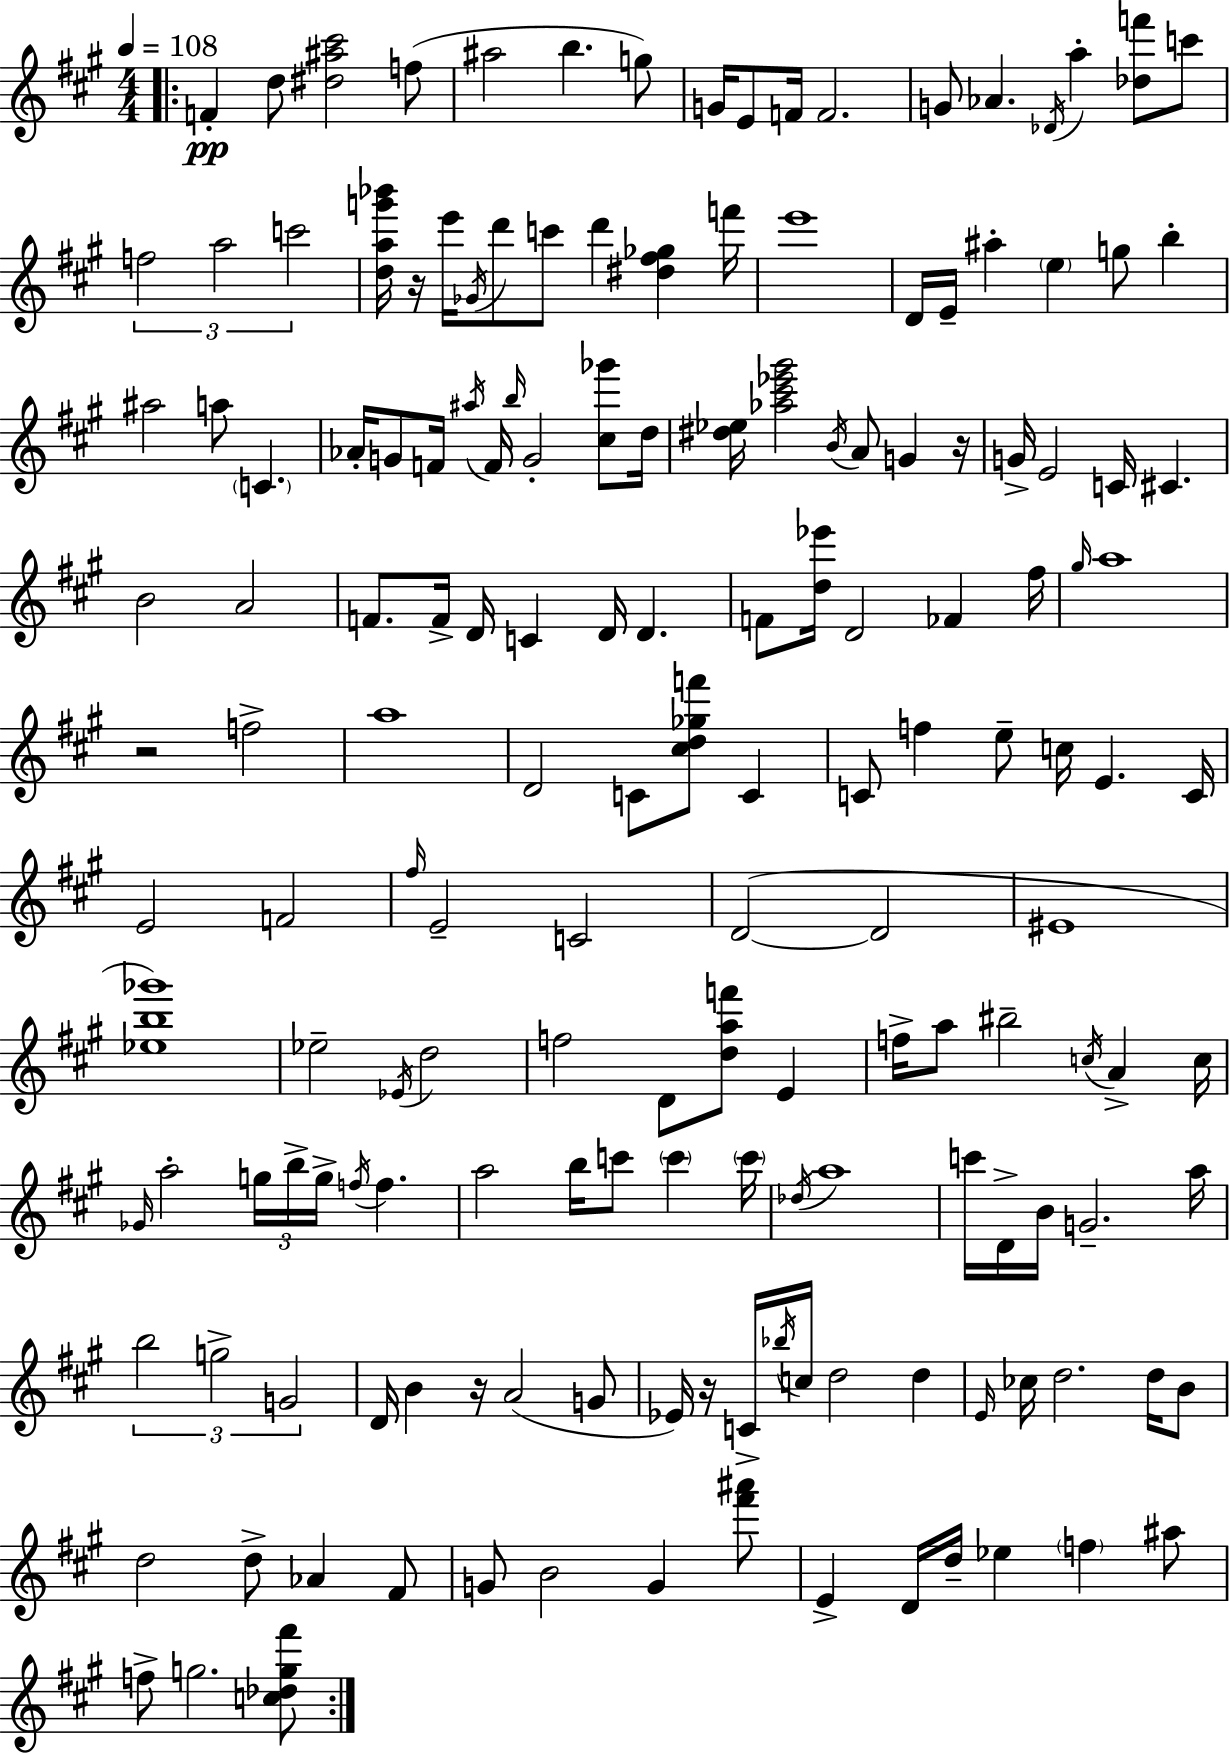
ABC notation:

X:1
T:
M:4/4
L:1/8
Q:1/4=108
K:A
|: !pp!.=F2 d [^d^ac']4 (=f | ^a4 b3 =g) | =G/2 E =F/2 =F6 | =G _A3 {/_D/2} .=a2 [_d=f'] =c' |
(3=f4 a4 =c'4 | [da=g'_b']/2 z/2 e'/2 {/_G/2} d' =c' d'2 [^df_g]2 =f'/2 | e'8 | D/2 !tenuto!E/2 .^a2 e2 =g .b2 |
^a4 =a =C3 | ._A/2 =G =F/2 {/^a/2} =F/2 {b/2} .=G4 [c_g'] d/2 | [^d_e]/2 [_ac'_e'g']4 {/B/2} =A =G2 z/2 | !accent!=G/2 E4 =C/2 ^C3 |
B4 A4 | =F3/2 !accent!=F/2 D/2 =C2 D/2 D3 | =F [d_e']/2 D4 _F2 ^f/2 | {g/2} a8 |
z4 !accent!=f4 | a8 | D4 =C [^cd_g=f'] =C2 | =C =f2 !tenuto!e =c/2 E3 =C/2 |
E4 =F4 | {f/2} !tenuto!E4 =C4 | (D4- D4 | ^E8 |
[_eb_g']8) | !tenuto!_e4 {/_E/2} d4 | =f4 D [da=f'] E2 | !accent!=f/2 a !tenuto!^b4 {/=c/2} !accent!A2 =c/2 |
{_G/2} .a4 (3=g/2 !accent!b/2 !accent!=g/2 {/=f/2} =f3 | a4 b/2 =c' =c'2 =c'/2 | {/_d/2} a8 | =c'/2 !accent!D/2 B/2 !tenuto!=G6 a/2 |
(3b4 !accent!=g4 =G4 | D/2 B2 z/2 (A4 =G | _E/2) z/2 !accent!=C/2 {/_b/2} =c/2 d4 d2 | {E/2} _c/2 d6 d/2 B |
d4 !accent!d _A2 F | =G B4 =G2 [f'^a'] | !accent!E2 D/2 !tenuto!d/2 _e2 =f2 ^a | !accent!=f =g6 [=c_d=g^f'] :|